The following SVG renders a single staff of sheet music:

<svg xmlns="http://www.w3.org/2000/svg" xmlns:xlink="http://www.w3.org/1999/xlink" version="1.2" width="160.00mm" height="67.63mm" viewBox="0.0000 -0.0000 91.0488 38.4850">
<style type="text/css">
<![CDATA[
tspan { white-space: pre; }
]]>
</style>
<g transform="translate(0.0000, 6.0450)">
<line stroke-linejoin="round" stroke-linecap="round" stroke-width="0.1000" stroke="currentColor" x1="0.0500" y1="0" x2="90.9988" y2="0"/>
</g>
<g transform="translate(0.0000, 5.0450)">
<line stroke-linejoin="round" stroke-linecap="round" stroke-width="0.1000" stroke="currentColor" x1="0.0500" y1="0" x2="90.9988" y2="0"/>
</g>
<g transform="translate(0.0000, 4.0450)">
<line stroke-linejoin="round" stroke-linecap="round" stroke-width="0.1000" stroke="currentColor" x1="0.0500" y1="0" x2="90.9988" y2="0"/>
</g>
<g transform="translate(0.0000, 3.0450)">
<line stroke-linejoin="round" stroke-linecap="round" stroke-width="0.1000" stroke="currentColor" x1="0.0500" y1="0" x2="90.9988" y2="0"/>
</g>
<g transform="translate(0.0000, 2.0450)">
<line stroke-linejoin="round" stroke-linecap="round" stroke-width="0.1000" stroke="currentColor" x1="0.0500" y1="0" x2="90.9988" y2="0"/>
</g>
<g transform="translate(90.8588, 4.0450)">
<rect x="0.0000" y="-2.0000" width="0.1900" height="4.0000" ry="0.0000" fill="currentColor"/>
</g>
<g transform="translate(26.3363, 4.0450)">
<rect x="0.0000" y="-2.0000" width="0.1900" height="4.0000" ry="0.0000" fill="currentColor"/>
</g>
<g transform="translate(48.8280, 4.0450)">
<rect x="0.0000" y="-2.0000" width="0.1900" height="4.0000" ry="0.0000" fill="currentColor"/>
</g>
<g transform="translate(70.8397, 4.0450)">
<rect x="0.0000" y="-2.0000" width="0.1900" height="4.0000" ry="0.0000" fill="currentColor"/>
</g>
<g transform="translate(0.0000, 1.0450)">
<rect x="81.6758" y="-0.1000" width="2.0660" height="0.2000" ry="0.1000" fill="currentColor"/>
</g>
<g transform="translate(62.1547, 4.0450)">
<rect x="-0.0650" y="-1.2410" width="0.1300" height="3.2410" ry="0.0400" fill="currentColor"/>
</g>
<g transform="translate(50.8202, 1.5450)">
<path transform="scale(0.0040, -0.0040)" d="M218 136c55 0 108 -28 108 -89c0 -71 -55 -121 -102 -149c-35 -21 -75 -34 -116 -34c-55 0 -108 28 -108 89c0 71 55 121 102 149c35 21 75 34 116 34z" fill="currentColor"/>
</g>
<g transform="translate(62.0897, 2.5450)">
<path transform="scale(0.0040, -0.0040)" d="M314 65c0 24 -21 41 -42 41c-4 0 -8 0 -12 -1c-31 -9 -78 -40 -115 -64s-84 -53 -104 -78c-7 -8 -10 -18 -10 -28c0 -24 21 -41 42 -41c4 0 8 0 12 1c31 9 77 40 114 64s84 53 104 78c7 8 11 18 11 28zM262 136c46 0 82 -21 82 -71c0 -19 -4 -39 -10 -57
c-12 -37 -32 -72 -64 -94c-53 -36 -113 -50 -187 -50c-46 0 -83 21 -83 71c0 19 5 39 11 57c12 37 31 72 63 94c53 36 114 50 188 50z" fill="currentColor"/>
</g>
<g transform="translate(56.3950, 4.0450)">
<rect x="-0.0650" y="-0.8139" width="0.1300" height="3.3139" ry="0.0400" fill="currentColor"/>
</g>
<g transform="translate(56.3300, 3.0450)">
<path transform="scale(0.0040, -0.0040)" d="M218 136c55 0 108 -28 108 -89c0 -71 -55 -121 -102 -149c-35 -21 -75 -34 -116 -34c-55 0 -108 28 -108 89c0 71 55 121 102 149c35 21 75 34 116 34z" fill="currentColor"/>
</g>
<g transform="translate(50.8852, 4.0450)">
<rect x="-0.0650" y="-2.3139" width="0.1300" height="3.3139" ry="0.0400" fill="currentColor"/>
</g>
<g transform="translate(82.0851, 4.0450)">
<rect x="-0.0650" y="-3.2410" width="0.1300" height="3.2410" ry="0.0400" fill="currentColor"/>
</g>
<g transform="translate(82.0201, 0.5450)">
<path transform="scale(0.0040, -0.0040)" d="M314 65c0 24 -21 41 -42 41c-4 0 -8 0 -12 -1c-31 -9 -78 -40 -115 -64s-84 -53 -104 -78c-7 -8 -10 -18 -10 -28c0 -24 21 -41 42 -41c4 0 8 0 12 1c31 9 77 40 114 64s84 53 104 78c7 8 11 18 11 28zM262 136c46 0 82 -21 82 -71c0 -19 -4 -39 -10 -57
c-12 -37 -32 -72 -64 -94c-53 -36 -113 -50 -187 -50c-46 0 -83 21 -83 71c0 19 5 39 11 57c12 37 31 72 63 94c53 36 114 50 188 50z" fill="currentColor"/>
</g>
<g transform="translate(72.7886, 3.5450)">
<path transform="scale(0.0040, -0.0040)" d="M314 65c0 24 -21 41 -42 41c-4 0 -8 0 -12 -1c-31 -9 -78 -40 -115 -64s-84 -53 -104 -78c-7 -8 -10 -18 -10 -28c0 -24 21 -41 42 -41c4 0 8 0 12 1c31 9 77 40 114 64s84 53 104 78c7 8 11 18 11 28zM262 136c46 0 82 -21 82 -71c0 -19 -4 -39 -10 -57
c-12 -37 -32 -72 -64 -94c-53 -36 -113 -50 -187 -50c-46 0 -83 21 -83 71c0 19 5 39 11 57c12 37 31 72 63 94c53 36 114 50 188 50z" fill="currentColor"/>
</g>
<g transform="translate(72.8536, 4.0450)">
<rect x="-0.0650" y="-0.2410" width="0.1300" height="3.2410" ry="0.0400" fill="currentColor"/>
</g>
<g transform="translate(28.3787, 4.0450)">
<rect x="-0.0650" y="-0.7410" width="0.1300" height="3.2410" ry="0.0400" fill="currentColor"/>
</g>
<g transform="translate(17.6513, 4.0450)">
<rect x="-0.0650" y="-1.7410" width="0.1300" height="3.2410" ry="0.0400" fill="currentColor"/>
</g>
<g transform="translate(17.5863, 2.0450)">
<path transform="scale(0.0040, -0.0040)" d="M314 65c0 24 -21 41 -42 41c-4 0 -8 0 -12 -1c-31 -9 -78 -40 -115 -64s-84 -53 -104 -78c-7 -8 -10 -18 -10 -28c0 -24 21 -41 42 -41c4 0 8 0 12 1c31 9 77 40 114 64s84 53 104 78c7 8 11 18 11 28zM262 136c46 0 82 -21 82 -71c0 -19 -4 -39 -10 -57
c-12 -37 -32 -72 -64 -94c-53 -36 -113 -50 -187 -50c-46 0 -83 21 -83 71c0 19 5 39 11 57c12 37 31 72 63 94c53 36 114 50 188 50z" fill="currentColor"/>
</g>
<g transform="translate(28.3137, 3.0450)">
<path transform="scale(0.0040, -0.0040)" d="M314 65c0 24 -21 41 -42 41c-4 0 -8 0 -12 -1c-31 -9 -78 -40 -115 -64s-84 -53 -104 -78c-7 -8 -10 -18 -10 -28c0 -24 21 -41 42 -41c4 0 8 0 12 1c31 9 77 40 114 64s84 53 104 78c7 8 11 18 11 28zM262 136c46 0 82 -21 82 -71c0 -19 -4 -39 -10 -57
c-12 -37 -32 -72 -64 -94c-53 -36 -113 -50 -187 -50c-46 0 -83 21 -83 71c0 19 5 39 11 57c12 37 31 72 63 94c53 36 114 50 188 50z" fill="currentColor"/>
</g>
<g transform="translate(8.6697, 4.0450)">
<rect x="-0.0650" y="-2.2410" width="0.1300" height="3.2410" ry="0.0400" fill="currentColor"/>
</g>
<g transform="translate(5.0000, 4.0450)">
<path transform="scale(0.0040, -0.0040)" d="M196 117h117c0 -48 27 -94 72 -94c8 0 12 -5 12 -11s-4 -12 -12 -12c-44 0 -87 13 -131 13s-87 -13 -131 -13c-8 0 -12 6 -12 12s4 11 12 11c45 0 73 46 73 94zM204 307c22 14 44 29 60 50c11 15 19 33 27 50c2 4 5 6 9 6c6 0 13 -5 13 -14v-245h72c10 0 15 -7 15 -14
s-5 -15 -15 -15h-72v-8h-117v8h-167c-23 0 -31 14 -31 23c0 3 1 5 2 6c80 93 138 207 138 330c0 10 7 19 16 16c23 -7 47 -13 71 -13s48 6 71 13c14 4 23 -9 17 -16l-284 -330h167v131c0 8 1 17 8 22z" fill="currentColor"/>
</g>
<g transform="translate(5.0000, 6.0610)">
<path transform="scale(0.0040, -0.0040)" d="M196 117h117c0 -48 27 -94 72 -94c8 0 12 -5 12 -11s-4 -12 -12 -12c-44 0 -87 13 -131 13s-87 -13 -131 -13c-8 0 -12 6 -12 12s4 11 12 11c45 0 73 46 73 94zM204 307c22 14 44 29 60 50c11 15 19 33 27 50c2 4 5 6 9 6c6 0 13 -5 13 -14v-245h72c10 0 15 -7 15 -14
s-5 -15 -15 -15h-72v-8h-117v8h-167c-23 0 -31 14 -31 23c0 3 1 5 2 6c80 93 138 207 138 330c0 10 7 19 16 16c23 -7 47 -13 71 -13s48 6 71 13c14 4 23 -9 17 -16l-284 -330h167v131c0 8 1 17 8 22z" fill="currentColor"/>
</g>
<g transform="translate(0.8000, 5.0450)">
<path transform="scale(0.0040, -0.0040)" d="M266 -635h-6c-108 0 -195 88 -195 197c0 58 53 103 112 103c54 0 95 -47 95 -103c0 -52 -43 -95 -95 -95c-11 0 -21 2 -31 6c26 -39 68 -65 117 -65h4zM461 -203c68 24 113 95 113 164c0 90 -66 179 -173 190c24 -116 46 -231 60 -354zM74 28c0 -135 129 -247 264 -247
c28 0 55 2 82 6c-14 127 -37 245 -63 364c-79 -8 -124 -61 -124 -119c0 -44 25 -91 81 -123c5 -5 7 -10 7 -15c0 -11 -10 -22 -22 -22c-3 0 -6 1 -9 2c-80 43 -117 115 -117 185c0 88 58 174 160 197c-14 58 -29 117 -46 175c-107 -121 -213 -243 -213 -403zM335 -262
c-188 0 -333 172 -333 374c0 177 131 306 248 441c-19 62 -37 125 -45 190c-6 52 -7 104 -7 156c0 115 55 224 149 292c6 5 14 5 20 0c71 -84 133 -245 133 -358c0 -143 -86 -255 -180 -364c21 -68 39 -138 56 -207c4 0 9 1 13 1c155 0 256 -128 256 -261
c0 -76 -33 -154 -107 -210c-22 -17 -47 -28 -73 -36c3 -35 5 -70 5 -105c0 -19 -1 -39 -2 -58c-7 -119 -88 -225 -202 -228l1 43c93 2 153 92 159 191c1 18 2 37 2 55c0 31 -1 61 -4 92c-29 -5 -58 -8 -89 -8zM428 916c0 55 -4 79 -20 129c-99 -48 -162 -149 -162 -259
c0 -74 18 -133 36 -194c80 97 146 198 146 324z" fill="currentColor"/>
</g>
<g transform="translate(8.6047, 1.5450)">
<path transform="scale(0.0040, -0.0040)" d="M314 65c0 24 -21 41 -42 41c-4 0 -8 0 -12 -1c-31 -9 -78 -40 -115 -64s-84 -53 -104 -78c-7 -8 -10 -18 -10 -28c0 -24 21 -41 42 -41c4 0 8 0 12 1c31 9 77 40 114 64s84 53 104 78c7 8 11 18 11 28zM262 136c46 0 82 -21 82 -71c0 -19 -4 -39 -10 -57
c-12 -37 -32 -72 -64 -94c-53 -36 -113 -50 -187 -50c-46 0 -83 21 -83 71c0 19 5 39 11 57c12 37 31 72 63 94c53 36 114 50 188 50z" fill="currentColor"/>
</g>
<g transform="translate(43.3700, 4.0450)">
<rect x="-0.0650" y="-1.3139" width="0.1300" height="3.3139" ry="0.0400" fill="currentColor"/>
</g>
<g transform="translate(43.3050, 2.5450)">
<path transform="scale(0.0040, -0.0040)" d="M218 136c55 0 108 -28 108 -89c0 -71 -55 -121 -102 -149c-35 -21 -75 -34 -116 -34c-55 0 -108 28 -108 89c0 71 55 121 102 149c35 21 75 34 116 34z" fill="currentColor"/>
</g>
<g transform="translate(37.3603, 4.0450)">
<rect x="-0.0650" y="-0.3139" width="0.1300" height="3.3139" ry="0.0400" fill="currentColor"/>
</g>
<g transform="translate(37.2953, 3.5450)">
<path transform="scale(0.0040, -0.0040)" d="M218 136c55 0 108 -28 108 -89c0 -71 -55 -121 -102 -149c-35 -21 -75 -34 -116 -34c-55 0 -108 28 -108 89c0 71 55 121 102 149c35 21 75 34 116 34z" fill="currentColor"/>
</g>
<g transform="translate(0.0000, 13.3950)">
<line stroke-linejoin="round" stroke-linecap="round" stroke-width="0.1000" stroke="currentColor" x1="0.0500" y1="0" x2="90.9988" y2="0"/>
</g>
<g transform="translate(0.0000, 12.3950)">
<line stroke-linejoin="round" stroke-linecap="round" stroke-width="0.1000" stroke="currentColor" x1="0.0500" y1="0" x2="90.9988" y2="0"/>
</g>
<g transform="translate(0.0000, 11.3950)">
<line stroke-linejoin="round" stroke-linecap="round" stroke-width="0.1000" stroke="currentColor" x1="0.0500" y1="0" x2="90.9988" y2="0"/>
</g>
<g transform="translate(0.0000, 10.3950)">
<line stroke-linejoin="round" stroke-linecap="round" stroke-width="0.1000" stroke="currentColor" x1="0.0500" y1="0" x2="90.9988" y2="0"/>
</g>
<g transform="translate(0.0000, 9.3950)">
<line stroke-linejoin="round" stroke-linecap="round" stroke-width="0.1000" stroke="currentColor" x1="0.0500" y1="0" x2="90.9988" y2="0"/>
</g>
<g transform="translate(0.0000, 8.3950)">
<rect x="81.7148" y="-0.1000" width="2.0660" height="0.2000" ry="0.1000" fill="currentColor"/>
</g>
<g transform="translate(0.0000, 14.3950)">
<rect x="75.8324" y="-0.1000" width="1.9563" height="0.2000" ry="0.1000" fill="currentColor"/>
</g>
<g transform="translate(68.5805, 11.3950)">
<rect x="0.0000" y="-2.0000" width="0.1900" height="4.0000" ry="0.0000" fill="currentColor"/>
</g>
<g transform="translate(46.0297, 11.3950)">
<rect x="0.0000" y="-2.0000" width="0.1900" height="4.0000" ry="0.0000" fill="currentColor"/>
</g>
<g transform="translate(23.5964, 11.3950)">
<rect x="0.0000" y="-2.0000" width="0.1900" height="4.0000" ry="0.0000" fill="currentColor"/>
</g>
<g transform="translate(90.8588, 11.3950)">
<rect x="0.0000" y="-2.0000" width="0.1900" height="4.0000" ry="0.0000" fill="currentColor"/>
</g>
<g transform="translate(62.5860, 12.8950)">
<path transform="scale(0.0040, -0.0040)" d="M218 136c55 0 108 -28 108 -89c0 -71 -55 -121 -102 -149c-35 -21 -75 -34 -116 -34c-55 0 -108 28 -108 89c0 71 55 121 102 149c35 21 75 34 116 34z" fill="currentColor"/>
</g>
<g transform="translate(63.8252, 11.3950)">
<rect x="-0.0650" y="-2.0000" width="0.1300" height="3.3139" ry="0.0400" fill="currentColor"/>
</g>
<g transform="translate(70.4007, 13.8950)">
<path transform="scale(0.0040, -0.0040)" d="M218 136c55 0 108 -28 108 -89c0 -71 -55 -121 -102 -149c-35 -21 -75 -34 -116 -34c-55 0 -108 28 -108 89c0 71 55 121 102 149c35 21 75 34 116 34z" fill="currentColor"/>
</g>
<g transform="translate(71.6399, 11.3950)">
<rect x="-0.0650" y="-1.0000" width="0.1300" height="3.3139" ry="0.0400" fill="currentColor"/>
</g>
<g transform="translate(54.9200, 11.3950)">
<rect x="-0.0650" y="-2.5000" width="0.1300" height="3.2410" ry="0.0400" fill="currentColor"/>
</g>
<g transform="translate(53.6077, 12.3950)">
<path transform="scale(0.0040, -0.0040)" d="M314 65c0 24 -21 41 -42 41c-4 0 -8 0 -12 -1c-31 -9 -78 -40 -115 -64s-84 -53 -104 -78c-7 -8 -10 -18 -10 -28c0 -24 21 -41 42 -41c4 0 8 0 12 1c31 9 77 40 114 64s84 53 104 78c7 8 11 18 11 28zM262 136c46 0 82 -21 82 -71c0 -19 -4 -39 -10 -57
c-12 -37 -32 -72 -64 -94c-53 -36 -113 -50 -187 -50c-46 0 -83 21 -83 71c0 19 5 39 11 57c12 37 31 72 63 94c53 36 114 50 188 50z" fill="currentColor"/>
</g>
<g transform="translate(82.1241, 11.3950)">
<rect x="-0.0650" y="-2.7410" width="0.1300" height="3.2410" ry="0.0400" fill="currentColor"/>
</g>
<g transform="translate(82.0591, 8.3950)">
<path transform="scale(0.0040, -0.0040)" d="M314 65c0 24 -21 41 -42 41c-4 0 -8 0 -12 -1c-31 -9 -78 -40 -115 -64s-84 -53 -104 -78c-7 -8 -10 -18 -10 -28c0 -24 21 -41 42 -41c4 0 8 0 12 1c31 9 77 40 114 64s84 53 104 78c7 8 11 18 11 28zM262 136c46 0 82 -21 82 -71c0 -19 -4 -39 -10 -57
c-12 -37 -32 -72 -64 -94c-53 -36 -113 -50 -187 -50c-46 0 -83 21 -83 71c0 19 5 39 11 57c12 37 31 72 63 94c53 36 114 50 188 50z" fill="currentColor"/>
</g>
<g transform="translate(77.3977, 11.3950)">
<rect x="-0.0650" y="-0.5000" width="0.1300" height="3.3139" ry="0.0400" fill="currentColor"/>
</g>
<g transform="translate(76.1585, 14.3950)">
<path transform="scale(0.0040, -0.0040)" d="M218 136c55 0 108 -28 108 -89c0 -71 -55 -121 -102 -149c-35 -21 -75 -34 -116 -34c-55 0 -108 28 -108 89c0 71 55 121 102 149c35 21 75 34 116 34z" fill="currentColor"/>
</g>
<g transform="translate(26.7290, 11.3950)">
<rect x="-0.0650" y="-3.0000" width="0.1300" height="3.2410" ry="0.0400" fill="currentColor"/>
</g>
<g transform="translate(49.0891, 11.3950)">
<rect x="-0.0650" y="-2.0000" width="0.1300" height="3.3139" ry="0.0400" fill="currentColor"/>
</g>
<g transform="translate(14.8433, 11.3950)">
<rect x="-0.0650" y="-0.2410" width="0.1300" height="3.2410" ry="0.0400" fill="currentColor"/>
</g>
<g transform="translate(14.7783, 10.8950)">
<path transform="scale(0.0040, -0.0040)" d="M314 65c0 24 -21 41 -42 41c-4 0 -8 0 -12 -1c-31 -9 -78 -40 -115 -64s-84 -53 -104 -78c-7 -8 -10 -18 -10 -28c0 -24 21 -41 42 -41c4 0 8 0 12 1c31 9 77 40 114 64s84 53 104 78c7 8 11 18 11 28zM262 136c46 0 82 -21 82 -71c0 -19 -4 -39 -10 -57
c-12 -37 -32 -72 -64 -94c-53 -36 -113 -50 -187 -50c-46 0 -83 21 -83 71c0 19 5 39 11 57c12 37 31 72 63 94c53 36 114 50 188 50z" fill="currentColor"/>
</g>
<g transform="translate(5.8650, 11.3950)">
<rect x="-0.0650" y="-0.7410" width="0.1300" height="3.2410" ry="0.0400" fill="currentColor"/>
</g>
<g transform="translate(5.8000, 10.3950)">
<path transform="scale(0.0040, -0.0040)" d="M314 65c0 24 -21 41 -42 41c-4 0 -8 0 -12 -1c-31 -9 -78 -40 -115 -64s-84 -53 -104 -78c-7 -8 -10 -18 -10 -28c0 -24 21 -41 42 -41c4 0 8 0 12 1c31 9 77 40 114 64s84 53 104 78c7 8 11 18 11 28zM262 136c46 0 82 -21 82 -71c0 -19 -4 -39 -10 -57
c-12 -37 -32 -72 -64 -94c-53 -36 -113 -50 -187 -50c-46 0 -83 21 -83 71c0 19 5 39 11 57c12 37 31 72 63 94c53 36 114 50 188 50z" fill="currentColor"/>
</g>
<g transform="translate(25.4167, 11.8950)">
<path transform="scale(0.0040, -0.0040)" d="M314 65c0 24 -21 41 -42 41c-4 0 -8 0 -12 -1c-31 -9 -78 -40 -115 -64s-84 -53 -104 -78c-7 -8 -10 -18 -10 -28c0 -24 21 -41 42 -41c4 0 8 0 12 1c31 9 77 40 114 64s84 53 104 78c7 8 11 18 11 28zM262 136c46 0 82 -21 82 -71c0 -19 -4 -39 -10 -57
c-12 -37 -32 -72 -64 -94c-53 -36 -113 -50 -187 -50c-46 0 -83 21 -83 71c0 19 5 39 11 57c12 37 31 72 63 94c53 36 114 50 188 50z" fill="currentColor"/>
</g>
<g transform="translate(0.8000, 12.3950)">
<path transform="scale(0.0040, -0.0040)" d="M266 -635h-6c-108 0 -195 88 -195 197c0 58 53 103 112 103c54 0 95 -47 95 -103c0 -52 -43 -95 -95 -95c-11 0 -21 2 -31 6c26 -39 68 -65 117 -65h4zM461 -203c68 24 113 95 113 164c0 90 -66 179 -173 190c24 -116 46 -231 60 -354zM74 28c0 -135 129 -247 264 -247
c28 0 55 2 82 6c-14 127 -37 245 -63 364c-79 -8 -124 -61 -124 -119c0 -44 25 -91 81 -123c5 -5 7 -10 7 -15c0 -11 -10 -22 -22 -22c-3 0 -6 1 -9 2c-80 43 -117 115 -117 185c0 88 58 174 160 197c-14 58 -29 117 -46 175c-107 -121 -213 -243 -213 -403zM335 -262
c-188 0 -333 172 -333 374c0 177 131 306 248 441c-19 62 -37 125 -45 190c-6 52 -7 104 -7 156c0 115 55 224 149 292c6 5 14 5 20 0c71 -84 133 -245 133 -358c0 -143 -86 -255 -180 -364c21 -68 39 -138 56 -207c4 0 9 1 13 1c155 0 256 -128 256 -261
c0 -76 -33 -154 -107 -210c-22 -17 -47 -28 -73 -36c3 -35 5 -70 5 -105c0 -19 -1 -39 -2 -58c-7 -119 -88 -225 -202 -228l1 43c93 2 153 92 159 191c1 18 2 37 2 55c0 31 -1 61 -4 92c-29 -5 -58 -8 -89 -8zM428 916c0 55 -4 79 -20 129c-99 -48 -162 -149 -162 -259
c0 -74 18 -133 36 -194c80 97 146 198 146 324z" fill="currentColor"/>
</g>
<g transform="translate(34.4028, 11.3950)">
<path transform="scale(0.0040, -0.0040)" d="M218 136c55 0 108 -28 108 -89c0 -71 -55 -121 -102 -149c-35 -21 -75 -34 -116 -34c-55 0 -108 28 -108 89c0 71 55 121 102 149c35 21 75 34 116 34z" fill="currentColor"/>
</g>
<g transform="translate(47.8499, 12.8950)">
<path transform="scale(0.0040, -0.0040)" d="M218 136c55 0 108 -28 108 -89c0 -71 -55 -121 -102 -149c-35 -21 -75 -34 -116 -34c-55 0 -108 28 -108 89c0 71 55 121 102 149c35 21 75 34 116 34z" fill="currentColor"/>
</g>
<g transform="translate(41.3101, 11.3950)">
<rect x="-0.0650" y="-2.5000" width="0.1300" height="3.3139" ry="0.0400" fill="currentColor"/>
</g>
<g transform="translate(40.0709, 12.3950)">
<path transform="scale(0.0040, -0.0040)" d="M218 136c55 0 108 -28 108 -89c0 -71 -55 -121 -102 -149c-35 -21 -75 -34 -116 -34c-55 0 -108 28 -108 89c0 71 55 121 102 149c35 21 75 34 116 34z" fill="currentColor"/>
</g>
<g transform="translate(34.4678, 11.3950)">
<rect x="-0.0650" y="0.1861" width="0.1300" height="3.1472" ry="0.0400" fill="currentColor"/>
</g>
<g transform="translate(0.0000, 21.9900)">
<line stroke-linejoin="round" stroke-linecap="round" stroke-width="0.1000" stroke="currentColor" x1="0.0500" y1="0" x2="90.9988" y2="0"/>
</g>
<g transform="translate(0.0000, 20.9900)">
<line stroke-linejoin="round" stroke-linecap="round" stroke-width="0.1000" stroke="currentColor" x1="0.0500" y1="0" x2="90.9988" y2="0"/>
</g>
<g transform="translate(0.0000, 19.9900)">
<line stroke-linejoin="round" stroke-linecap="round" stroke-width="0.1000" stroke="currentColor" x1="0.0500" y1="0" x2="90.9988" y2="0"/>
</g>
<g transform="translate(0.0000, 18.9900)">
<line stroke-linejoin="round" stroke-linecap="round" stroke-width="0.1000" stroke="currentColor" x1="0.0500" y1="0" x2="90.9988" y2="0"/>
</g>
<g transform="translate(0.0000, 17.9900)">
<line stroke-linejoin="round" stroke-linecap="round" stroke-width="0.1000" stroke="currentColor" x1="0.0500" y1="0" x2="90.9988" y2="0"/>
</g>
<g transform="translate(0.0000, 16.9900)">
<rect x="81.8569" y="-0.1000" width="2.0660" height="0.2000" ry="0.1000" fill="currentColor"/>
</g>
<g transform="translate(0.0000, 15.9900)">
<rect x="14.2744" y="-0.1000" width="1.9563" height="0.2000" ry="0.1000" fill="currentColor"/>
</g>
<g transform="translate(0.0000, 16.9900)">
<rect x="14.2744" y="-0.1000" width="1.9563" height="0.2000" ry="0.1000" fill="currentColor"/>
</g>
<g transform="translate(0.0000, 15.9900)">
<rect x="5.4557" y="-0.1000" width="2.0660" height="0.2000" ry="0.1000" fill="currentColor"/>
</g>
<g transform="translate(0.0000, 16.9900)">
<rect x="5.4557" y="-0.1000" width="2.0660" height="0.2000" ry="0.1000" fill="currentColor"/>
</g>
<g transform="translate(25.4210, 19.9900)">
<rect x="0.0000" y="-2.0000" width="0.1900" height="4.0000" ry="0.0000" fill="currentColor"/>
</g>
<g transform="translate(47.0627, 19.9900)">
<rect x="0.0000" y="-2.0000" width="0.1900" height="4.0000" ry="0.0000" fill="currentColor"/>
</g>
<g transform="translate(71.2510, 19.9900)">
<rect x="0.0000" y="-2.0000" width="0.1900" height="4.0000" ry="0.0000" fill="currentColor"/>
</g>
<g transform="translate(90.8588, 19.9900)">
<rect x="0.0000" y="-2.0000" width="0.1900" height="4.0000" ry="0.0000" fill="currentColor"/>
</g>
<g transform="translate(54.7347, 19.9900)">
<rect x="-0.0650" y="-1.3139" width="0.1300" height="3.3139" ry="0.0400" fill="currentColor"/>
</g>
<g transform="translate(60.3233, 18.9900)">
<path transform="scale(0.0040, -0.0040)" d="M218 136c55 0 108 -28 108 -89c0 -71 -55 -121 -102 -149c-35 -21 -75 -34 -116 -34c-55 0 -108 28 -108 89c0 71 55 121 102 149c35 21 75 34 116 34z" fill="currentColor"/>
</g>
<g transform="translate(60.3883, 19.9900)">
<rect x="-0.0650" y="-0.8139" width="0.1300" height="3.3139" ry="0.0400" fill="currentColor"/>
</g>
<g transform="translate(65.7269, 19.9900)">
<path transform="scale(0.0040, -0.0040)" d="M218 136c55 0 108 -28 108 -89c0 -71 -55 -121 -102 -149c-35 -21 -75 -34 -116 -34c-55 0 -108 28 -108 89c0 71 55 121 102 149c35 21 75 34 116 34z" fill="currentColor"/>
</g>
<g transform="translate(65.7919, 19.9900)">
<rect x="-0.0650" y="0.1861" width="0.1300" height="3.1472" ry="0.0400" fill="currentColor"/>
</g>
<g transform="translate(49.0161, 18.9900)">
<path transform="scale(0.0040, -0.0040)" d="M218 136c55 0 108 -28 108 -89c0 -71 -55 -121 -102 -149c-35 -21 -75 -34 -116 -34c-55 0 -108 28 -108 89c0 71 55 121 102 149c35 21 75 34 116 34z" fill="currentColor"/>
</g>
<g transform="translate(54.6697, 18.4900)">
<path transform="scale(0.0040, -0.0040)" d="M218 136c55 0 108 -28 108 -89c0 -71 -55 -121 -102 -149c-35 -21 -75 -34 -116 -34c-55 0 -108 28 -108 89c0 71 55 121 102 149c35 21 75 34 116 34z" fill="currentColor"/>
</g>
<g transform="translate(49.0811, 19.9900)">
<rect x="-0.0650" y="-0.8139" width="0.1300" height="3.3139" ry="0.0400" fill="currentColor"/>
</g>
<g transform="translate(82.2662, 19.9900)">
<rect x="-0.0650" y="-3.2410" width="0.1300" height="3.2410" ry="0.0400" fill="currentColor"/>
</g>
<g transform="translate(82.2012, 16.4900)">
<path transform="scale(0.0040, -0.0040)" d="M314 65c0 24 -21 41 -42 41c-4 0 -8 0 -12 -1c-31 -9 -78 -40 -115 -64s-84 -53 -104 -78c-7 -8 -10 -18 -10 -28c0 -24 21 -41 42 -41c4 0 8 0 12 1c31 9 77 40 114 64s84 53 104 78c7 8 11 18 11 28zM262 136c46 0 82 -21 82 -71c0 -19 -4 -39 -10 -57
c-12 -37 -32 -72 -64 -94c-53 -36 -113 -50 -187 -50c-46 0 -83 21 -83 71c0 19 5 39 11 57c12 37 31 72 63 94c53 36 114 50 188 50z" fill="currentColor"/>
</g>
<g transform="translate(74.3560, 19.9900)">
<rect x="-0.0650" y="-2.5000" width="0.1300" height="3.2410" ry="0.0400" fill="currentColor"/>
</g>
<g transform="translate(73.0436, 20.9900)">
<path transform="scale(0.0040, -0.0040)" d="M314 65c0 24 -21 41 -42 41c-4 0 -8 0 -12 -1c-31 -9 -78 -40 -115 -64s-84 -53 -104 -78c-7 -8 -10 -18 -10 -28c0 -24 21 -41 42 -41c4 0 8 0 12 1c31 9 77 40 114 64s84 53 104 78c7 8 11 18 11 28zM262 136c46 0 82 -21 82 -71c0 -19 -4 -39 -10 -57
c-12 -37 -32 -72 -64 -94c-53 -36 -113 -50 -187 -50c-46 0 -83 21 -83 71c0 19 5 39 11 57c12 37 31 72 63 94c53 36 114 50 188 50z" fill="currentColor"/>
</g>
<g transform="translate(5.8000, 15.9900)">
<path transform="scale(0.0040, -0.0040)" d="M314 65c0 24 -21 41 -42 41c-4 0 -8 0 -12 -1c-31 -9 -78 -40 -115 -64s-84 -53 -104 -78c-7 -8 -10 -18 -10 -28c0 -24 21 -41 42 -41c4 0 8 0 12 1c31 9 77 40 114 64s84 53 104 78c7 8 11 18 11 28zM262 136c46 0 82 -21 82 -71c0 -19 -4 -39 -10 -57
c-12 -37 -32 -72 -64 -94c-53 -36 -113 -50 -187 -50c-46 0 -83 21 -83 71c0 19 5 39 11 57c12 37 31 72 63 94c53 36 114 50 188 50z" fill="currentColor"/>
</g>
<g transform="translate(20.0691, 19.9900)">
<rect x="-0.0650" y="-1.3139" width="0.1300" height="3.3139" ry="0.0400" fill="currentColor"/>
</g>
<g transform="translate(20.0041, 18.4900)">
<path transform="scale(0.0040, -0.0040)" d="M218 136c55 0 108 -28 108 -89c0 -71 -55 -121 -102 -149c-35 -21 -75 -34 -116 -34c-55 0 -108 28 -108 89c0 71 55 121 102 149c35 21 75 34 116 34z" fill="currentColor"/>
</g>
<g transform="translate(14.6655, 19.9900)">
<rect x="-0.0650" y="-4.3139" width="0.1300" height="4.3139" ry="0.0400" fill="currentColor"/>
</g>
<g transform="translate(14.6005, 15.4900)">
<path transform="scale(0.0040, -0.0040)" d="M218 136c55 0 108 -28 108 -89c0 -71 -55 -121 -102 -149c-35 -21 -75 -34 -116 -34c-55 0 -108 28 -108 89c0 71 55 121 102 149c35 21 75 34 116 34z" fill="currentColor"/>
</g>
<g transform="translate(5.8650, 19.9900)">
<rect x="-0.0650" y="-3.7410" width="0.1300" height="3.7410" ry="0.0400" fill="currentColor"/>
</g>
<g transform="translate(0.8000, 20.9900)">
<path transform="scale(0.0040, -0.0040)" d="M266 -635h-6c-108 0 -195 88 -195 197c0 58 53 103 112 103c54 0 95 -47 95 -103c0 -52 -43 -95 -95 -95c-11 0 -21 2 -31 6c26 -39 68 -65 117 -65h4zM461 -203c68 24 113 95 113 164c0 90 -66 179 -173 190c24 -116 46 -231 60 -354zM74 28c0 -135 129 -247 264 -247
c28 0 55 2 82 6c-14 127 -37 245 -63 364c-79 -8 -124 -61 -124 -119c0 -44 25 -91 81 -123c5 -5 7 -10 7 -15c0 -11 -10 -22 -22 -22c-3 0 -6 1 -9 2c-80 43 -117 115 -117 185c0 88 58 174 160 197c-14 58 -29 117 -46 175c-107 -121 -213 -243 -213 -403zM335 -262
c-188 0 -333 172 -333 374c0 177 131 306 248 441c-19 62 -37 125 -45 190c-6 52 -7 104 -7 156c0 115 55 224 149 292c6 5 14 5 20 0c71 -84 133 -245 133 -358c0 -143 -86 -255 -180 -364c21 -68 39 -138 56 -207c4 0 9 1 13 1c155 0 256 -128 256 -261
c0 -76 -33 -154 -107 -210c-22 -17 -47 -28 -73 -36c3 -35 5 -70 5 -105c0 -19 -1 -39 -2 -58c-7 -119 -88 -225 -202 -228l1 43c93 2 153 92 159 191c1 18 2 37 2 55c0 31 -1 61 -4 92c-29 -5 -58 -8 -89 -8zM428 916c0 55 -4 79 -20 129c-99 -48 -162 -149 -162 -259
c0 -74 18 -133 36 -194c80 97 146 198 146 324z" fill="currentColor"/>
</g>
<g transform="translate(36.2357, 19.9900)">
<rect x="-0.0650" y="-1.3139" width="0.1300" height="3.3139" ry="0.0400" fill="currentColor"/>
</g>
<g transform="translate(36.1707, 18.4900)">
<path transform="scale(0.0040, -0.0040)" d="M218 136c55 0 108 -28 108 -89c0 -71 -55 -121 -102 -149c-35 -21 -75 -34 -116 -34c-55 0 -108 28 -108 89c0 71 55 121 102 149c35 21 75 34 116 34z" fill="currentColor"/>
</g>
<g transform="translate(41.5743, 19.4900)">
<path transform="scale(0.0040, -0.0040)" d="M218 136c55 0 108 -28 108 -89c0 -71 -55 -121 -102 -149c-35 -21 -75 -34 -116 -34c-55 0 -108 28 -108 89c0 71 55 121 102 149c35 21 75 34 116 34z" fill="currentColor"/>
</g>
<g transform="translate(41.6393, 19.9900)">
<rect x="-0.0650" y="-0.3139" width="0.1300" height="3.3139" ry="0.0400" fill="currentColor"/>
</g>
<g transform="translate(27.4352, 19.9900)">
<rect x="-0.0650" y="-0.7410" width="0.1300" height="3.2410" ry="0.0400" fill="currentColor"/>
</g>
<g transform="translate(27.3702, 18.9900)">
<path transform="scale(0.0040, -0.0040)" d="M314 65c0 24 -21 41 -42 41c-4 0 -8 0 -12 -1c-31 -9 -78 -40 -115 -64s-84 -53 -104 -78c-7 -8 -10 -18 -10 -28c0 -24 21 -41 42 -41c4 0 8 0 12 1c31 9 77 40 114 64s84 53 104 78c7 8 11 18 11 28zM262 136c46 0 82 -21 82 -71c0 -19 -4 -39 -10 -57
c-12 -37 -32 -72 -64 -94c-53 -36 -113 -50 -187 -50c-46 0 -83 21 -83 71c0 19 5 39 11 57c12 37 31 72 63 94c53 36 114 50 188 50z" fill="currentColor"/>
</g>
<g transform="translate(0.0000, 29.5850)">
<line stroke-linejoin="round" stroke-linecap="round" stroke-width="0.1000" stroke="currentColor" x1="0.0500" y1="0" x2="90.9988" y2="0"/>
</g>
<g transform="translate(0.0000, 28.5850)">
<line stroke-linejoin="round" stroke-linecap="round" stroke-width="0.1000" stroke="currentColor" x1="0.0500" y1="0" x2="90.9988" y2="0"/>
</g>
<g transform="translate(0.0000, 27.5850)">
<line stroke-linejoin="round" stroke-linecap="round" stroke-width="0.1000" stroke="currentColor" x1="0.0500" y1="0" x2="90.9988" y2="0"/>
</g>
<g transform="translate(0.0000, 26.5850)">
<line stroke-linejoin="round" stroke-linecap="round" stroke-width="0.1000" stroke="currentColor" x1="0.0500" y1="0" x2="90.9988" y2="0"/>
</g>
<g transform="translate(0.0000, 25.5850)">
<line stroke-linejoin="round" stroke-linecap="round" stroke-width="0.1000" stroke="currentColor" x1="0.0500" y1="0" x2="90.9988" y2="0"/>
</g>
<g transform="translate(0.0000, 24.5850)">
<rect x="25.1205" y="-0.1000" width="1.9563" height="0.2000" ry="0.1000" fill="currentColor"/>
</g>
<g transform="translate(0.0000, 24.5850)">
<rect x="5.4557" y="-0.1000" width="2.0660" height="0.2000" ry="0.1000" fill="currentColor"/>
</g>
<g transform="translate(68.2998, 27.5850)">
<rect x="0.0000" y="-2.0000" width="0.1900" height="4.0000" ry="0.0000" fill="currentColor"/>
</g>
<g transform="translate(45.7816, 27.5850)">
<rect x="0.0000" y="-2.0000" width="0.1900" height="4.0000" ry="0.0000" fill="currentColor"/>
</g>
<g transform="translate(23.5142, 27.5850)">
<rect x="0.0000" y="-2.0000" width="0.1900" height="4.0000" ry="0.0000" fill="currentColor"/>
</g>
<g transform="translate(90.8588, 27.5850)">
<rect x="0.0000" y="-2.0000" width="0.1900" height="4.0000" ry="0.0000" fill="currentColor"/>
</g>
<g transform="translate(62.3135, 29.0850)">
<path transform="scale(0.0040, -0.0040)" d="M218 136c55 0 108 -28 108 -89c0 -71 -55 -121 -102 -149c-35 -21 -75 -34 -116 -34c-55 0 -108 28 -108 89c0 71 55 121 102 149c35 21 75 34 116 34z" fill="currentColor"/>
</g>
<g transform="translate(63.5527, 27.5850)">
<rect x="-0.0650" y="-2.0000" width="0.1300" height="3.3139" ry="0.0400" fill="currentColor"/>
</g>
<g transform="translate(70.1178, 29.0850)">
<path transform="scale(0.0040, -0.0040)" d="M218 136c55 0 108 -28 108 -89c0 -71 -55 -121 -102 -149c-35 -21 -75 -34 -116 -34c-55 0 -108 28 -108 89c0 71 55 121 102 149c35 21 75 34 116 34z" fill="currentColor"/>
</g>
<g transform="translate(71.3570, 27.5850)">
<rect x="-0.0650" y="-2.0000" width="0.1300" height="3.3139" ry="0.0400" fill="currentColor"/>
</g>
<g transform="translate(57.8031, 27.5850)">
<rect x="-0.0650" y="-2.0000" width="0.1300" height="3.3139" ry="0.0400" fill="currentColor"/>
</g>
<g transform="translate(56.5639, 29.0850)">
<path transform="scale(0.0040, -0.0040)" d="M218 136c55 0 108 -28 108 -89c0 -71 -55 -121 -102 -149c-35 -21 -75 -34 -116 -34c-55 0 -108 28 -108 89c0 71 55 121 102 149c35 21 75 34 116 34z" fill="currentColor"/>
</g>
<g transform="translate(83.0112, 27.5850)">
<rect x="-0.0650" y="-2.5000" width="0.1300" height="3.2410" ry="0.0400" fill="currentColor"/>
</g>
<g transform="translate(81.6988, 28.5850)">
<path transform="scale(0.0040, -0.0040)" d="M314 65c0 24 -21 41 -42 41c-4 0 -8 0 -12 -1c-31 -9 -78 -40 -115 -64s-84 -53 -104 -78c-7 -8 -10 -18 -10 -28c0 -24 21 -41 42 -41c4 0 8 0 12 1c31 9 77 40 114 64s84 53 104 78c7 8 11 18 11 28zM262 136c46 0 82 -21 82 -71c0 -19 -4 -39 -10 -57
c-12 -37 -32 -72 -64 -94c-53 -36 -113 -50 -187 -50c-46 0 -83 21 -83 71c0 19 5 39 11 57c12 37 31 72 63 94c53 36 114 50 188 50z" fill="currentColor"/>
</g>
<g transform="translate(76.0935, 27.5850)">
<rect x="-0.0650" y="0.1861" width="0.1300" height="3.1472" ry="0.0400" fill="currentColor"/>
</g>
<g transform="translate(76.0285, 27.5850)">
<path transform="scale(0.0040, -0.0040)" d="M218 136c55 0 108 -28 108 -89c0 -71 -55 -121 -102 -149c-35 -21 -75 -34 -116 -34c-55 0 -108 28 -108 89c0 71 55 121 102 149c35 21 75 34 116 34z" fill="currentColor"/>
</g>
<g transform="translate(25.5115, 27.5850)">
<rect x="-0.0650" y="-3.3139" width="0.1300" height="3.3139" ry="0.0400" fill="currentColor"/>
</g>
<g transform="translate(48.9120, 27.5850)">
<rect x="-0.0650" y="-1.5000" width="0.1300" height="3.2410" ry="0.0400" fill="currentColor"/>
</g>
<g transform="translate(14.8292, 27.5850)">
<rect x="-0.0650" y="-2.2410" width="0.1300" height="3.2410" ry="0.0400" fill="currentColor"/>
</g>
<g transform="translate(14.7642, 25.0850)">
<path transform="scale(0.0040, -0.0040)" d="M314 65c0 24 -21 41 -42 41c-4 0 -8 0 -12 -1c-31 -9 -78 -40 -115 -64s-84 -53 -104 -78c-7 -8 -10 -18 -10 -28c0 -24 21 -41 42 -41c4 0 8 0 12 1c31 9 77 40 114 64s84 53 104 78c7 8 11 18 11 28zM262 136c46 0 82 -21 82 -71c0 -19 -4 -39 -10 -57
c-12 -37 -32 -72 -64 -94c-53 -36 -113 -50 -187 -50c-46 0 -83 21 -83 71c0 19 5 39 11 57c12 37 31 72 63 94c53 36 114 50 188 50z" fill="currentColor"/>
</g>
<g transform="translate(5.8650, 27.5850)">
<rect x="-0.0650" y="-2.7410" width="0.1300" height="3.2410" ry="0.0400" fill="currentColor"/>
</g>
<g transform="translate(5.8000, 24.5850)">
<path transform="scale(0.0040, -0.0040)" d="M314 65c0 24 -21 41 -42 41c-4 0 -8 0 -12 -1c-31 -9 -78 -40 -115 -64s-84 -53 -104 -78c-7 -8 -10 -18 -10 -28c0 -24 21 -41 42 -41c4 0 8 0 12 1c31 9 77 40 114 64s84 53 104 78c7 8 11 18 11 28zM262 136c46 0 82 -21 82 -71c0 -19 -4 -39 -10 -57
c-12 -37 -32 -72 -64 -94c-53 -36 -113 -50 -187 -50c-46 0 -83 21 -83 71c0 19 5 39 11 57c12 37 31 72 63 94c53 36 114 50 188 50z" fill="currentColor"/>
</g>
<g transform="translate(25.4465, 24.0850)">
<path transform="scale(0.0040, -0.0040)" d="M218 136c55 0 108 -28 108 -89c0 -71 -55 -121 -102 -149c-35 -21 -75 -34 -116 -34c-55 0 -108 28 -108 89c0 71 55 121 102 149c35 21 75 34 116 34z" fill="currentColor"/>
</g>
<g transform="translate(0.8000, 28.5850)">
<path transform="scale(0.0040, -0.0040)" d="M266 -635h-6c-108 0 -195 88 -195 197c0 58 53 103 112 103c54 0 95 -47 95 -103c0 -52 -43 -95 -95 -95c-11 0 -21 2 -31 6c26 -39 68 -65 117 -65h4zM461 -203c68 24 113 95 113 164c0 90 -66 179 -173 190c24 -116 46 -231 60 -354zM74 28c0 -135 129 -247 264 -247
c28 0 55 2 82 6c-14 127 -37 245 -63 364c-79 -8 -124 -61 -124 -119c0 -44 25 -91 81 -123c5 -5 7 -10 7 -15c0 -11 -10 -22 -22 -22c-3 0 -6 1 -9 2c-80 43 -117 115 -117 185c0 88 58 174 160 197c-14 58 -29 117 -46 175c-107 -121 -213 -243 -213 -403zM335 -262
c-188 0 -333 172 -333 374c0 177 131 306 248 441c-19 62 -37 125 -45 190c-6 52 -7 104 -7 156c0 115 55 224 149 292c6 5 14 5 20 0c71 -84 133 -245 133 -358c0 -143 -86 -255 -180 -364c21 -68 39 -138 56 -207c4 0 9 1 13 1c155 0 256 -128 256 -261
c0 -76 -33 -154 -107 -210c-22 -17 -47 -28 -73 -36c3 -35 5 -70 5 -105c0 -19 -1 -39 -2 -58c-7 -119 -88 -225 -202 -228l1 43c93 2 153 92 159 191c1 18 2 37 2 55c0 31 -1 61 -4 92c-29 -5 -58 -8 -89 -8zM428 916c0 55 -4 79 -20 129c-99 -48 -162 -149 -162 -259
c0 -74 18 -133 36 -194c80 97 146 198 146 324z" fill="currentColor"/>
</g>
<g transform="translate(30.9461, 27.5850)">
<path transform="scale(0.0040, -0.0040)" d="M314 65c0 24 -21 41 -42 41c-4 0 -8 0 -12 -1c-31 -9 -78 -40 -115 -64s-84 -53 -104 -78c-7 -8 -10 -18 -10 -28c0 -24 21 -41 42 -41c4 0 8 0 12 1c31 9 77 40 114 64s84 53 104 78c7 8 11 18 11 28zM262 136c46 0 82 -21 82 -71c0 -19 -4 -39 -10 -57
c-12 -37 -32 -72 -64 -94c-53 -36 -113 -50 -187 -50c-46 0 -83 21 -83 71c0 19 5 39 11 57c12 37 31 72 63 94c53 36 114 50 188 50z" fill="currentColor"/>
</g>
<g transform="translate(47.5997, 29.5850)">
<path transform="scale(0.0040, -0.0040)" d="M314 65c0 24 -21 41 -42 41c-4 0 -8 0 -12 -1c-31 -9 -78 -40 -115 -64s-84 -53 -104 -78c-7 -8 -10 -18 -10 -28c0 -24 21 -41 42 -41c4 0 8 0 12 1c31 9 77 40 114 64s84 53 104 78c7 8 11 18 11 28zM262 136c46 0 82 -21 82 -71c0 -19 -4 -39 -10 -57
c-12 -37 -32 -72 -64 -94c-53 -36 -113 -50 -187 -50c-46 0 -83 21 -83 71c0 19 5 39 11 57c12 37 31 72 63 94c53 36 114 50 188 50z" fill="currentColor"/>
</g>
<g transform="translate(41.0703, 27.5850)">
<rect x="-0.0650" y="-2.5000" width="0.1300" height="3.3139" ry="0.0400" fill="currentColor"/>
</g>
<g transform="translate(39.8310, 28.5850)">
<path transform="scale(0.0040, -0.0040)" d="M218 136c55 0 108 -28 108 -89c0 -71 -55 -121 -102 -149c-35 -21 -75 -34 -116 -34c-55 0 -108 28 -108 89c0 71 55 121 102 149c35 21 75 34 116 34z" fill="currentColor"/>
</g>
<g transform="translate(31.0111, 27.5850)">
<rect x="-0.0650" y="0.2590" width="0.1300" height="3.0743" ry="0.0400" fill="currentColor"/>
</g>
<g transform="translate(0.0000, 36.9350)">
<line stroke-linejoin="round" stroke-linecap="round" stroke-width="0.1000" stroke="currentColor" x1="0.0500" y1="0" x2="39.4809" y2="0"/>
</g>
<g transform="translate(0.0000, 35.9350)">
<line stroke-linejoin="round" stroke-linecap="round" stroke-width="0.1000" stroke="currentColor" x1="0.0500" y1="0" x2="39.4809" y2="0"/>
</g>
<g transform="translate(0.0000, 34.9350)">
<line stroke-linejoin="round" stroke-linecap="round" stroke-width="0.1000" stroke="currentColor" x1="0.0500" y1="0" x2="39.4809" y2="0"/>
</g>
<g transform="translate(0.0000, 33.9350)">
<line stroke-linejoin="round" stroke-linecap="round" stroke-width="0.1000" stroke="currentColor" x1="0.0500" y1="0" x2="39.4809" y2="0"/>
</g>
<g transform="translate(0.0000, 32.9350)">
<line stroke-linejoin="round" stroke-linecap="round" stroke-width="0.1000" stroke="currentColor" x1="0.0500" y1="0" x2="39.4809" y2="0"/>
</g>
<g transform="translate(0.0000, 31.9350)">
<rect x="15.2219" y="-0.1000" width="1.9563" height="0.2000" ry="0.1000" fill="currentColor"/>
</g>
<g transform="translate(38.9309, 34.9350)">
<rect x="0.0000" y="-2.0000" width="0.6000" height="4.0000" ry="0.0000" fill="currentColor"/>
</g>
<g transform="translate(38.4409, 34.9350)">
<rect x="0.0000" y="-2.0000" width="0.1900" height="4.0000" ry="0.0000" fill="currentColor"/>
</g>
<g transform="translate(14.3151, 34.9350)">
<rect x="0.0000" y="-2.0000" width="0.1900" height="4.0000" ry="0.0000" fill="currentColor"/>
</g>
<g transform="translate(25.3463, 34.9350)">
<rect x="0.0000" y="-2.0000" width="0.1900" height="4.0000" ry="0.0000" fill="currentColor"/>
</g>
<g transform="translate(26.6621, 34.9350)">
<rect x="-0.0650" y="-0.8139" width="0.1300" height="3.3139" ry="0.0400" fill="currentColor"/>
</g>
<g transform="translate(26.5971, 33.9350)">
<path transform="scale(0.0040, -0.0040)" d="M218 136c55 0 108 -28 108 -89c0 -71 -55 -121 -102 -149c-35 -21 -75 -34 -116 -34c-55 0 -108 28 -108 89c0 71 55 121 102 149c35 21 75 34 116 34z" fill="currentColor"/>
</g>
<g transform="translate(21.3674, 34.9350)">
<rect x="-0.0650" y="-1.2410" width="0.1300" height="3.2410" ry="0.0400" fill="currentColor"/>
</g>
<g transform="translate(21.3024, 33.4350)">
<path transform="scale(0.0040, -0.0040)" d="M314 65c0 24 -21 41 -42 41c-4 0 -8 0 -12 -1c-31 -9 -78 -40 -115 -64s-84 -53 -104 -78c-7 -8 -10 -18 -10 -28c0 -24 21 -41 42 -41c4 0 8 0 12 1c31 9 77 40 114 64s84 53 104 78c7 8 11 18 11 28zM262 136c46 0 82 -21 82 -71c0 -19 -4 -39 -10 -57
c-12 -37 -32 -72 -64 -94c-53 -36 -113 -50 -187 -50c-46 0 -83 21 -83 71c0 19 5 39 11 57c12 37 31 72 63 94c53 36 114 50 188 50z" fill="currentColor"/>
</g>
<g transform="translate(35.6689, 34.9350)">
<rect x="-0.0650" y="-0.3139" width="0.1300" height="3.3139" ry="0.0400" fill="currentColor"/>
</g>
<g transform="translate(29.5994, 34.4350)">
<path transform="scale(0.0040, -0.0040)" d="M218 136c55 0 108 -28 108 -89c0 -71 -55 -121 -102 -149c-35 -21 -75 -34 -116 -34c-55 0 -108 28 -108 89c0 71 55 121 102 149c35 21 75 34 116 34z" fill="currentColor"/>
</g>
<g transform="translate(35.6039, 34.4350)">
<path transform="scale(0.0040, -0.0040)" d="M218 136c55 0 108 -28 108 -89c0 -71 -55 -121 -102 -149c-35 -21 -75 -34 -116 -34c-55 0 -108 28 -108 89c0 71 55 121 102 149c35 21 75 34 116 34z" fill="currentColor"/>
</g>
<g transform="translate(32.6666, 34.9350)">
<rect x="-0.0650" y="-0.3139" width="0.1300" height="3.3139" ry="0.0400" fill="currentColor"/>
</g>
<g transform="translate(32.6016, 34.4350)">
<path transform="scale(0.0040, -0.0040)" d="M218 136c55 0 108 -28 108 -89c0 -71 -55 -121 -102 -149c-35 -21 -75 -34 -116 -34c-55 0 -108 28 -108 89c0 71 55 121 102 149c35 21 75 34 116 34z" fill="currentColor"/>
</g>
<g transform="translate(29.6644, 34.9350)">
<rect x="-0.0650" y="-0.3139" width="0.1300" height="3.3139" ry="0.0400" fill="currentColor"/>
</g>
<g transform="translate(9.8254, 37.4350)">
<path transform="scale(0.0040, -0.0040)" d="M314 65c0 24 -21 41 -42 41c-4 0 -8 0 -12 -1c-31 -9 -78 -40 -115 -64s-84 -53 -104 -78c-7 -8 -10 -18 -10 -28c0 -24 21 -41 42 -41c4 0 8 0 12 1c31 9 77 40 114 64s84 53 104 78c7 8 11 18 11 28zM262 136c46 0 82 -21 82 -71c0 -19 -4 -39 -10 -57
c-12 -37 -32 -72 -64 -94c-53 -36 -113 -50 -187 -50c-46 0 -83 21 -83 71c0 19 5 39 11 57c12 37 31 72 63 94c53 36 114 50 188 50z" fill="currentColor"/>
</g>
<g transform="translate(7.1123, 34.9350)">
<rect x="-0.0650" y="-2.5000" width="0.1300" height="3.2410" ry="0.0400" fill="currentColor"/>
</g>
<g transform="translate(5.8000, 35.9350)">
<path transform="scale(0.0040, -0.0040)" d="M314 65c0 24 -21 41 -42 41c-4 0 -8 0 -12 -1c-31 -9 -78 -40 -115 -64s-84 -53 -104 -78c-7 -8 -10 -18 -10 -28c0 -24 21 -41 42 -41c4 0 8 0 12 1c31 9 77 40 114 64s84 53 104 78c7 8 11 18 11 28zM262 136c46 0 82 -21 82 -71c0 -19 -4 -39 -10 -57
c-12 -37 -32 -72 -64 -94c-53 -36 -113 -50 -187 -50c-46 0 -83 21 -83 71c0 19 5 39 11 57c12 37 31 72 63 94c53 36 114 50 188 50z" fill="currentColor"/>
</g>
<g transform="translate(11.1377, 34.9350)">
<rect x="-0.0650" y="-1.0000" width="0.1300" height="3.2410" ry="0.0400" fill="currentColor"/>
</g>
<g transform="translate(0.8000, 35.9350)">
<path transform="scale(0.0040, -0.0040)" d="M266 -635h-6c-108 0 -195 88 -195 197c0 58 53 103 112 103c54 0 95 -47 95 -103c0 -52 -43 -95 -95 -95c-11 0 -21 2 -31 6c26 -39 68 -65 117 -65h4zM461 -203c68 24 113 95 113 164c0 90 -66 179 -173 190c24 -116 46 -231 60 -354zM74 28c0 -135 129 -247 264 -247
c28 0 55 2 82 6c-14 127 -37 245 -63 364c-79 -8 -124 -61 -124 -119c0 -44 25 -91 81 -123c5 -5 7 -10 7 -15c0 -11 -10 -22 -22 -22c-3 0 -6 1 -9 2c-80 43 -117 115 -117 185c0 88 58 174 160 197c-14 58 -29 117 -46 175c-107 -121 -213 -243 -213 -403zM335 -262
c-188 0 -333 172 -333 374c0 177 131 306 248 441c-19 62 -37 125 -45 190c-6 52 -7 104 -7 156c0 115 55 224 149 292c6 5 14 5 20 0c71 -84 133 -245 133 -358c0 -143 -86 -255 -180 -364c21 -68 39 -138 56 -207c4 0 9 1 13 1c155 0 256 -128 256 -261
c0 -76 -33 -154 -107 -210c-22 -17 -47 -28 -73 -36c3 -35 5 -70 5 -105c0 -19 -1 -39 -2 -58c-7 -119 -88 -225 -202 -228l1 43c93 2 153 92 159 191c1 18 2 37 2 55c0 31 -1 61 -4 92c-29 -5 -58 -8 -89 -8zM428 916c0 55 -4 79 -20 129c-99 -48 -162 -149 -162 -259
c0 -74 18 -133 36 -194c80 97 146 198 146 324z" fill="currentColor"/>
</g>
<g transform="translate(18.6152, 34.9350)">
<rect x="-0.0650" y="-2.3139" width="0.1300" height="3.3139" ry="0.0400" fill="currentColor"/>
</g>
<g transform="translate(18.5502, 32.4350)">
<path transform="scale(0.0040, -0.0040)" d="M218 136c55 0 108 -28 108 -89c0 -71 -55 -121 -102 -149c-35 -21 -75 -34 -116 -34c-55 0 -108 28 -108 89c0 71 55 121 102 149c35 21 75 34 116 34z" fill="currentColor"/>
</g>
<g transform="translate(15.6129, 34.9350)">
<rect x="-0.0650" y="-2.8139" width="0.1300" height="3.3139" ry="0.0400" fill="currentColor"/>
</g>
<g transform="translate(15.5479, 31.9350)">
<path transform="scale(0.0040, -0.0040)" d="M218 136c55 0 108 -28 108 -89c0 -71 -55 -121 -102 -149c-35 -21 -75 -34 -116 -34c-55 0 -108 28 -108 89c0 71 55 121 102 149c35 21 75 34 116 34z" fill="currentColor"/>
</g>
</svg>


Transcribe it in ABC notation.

X:1
T:
M:4/4
L:1/8
K:C
g4 f4 | d4 c2 e2 | g2 d2 e4 | c4 b4 |
d4 c4 | A4 B2 G2 | F2 G4 F2 | D2 C2 a4 |
c'4 d'2 e2 | d4 e2 c2 | d2 e2 d2 B2 | G4 b4 |
a4 g4 | b2 B4 G2 | E4 F2 F2 | F2 B2 G4 |
G4 D4 | a2 g2 e4 | d2 c2 c2 c2 |]